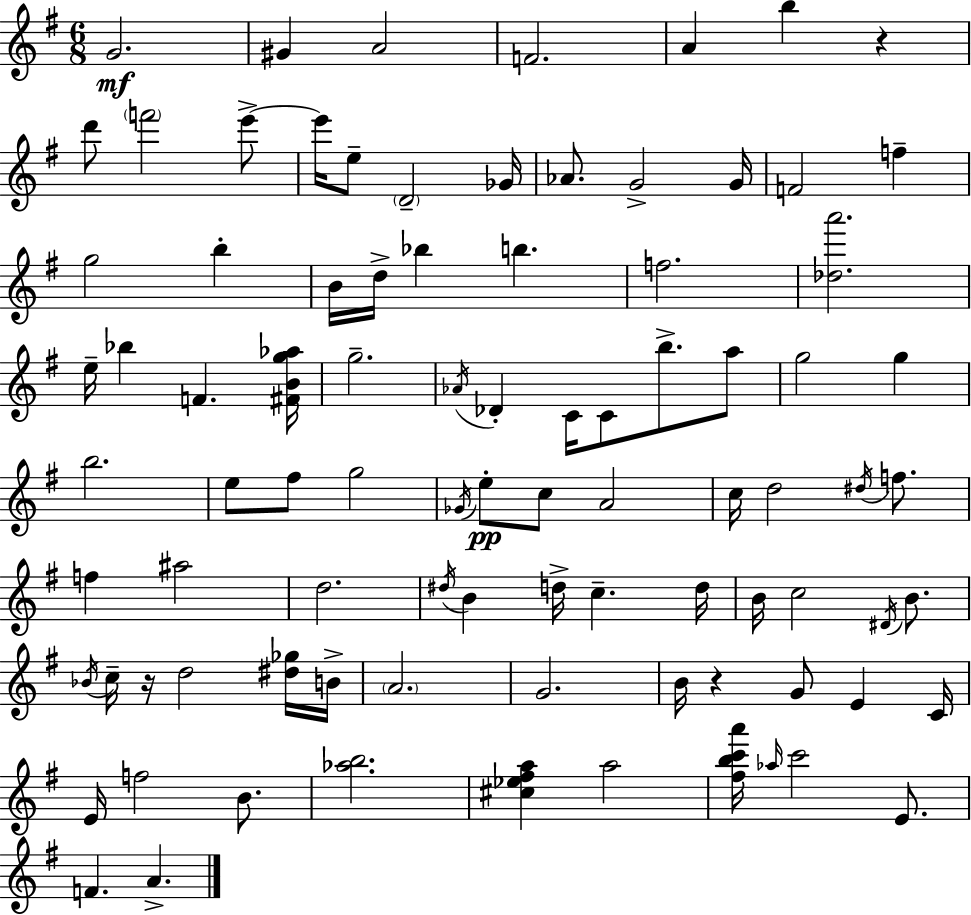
{
  \clef treble
  \numericTimeSignature
  \time 6/8
  \key e \minor
  g'2.\mf | gis'4 a'2 | f'2. | a'4 b''4 r4 | \break d'''8 \parenthesize f'''2 e'''8->~ | e'''16 e''8-- \parenthesize d'2-- ges'16 | aes'8. g'2-> g'16 | f'2 f''4-- | \break g''2 b''4-. | b'16 d''16-> bes''4 b''4. | f''2. | <des'' a'''>2. | \break e''16-- bes''4 f'4. <fis' b' g'' aes''>16 | g''2.-- | \acciaccatura { aes'16 } des'4-. c'16 c'8 b''8.-> a''8 | g''2 g''4 | \break b''2. | e''8 fis''8 g''2 | \acciaccatura { ges'16 }\pp e''8-. c''8 a'2 | c''16 d''2 \acciaccatura { dis''16 } f''8. | \break f''4 ais''2 | d''2. | \acciaccatura { dis''16 } b'4 d''16-> c''4.-- d''16 | b'16 c''2 \acciaccatura { dis'16 } b'8. | \break \acciaccatura { bes'16 } c''16-- r16 d''2 <dis'' ges''>16 b'16-> | \parenthesize a'2. | g'2. | b'16 r4 g'8 e'4 c'16 | \break e'16 f''2 b'8. | <aes'' b''>2. | <cis'' ees'' fis'' a''>4 a''2 | <fis'' b'' c''' a'''>16 \grace { aes''16 } c'''2 e'8. | \break f'4. a'4.-> | \bar "|."
}